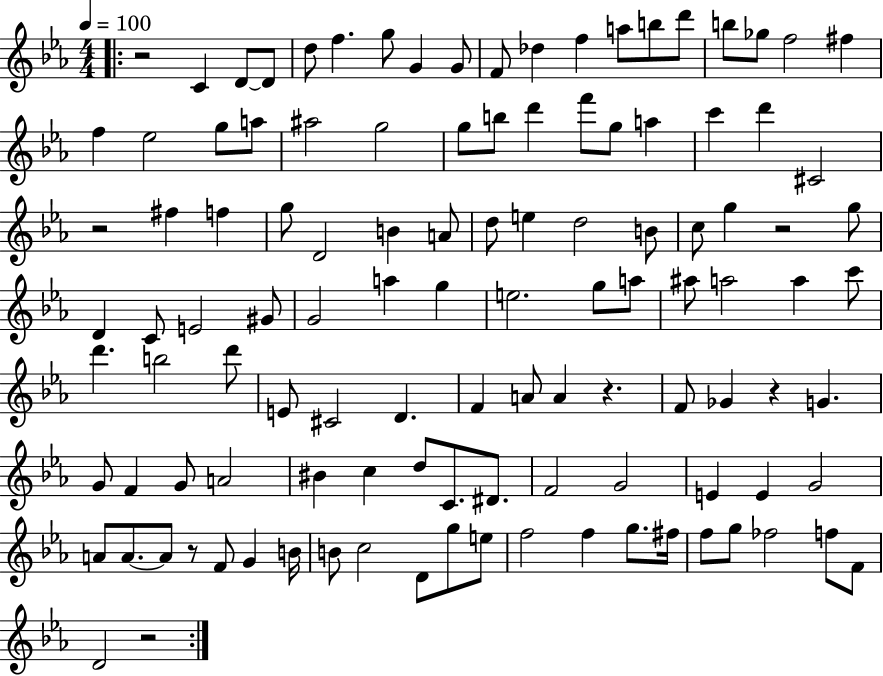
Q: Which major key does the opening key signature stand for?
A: Eb major